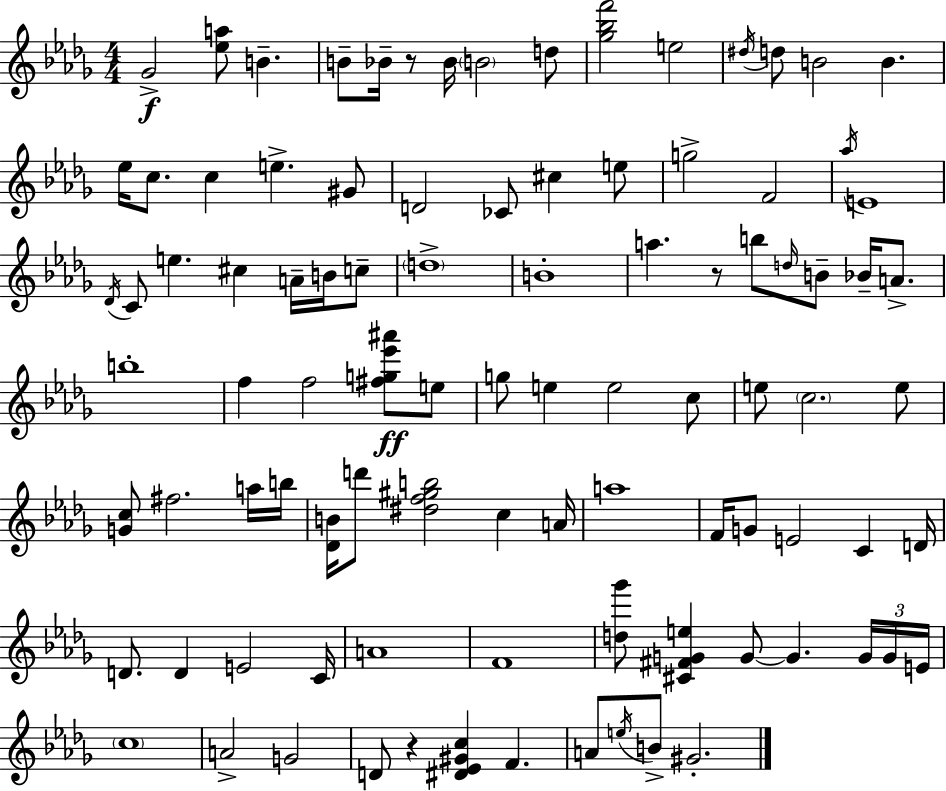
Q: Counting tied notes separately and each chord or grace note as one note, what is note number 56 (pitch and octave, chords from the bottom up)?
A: F#5